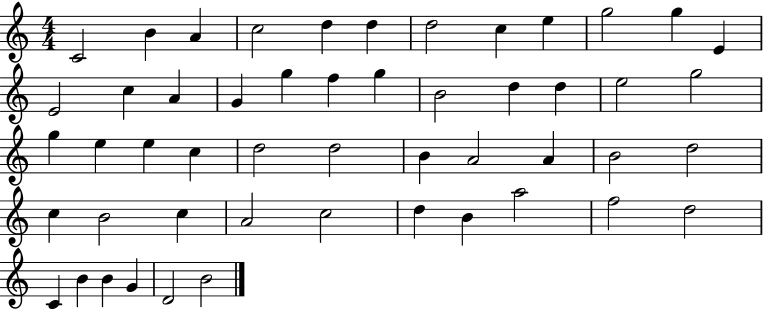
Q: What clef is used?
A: treble